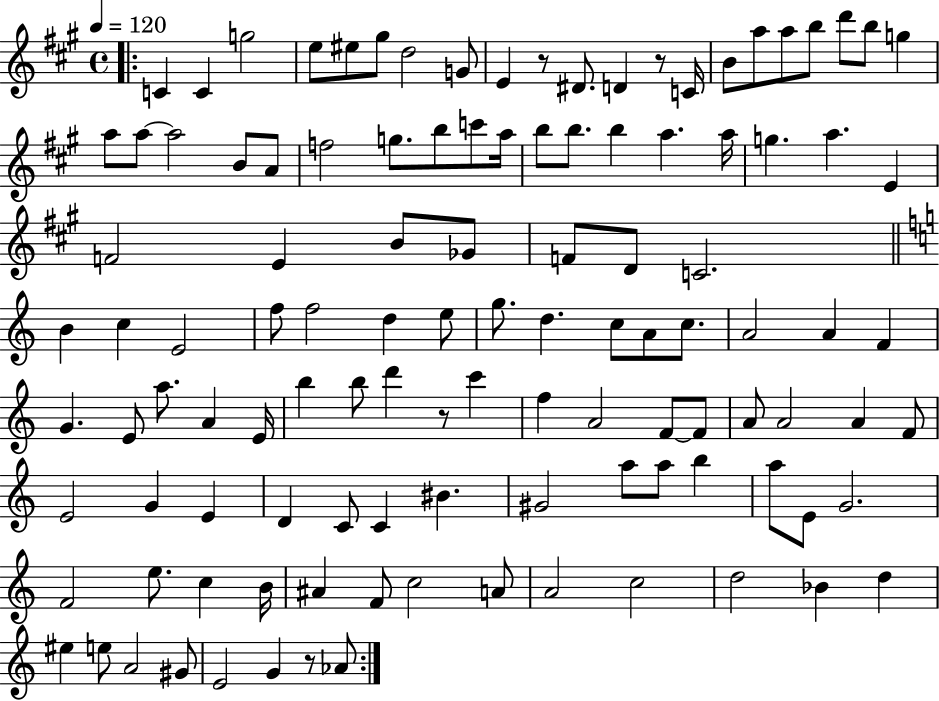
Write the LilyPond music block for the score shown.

{
  \clef treble
  \time 4/4
  \defaultTimeSignature
  \key a \major
  \tempo 4 = 120
  \repeat volta 2 { \bar ".|:" c'4 c'4 g''2 | e''8 eis''8 gis''8 d''2 g'8 | e'4 r8 dis'8. d'4 r8 c'16 | b'8 a''8 a''8 b''8 d'''8 b''8 g''4 | \break a''8 a''8~ a''2 b'8 a'8 | f''2 g''8. b''8 c'''8 a''16 | b''8 b''8. b''4 a''4. a''16 | g''4. a''4. e'4 | \break f'2 e'4 b'8 ges'8 | f'8 d'8 c'2. | \bar "||" \break \key a \minor b'4 c''4 e'2 | f''8 f''2 d''4 e''8 | g''8. d''4. c''8 a'8 c''8. | a'2 a'4 f'4 | \break g'4. e'8 a''8. a'4 e'16 | b''4 b''8 d'''4 r8 c'''4 | f''4 a'2 f'8~ f'8 | a'8 a'2 a'4 f'8 | \break e'2 g'4 e'4 | d'4 c'8 c'4 bis'4. | gis'2 a''8 a''8 b''4 | a''8 e'8 g'2. | \break f'2 e''8. c''4 b'16 | ais'4 f'8 c''2 a'8 | a'2 c''2 | d''2 bes'4 d''4 | \break eis''4 e''8 a'2 gis'8 | e'2 g'4 r8 aes'8 | }
}